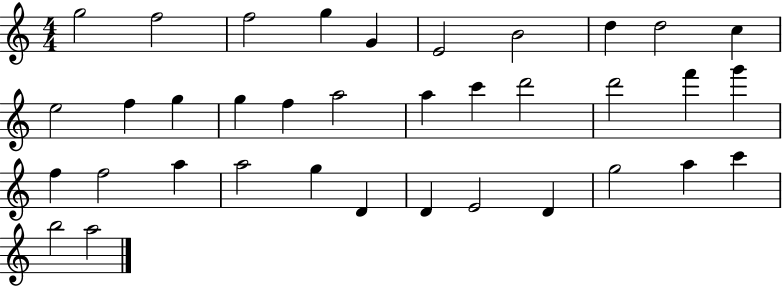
X:1
T:
M:4/4
L:1/8
K:C
g4 f4 | f4 g2 G2 | E4 B4 | d2 d4 c2 |
e4 f2 g2 | g2 f2 a4 | a2 c'2 d'4 | d'4 f'2 g'2 |
f2 f4 a2 | a4 g2 D2 | D2 E4 D2 | g4 a2 c'2 |
b4 a4 |]